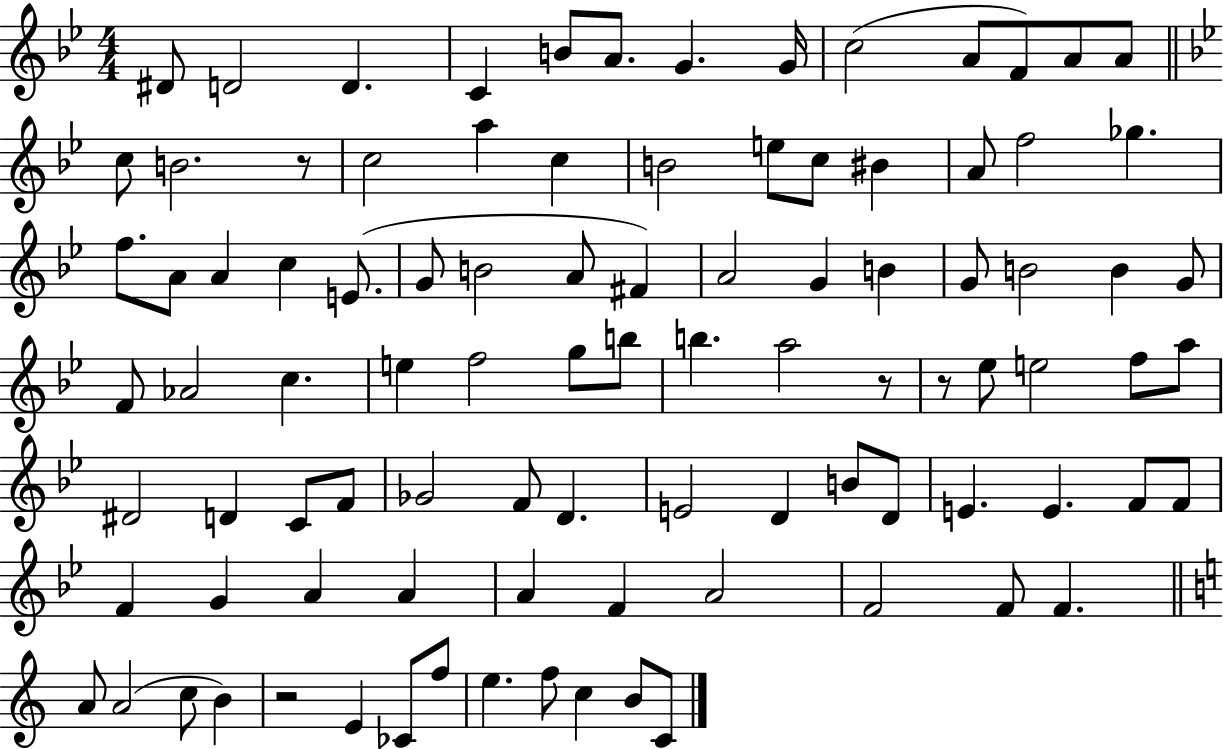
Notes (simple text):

D#4/e D4/h D4/q. C4/q B4/e A4/e. G4/q. G4/s C5/h A4/e F4/e A4/e A4/e C5/e B4/h. R/e C5/h A5/q C5/q B4/h E5/e C5/e B#4/q A4/e F5/h Gb5/q. F5/e. A4/e A4/q C5/q E4/e. G4/e B4/h A4/e F#4/q A4/h G4/q B4/q G4/e B4/h B4/q G4/e F4/e Ab4/h C5/q. E5/q F5/h G5/e B5/e B5/q. A5/h R/e R/e Eb5/e E5/h F5/e A5/e D#4/h D4/q C4/e F4/e Gb4/h F4/e D4/q. E4/h D4/q B4/e D4/e E4/q. E4/q. F4/e F4/e F4/q G4/q A4/q A4/q A4/q F4/q A4/h F4/h F4/e F4/q. A4/e A4/h C5/e B4/q R/h E4/q Cb4/e F5/e E5/q. F5/e C5/q B4/e C4/e